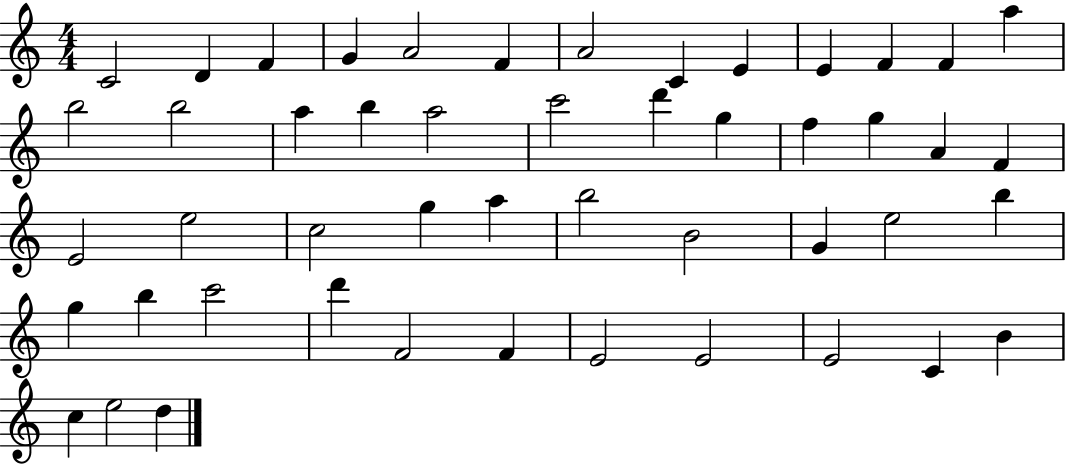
{
  \clef treble
  \numericTimeSignature
  \time 4/4
  \key c \major
  c'2 d'4 f'4 | g'4 a'2 f'4 | a'2 c'4 e'4 | e'4 f'4 f'4 a''4 | \break b''2 b''2 | a''4 b''4 a''2 | c'''2 d'''4 g''4 | f''4 g''4 a'4 f'4 | \break e'2 e''2 | c''2 g''4 a''4 | b''2 b'2 | g'4 e''2 b''4 | \break g''4 b''4 c'''2 | d'''4 f'2 f'4 | e'2 e'2 | e'2 c'4 b'4 | \break c''4 e''2 d''4 | \bar "|."
}